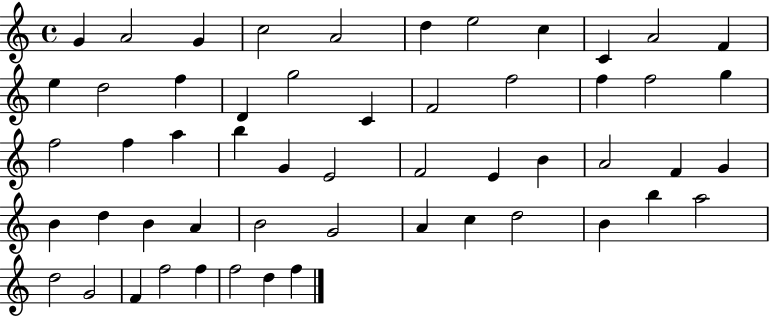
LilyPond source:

{
  \clef treble
  \time 4/4
  \defaultTimeSignature
  \key c \major
  g'4 a'2 g'4 | c''2 a'2 | d''4 e''2 c''4 | c'4 a'2 f'4 | \break e''4 d''2 f''4 | d'4 g''2 c'4 | f'2 f''2 | f''4 f''2 g''4 | \break f''2 f''4 a''4 | b''4 g'4 e'2 | f'2 e'4 b'4 | a'2 f'4 g'4 | \break b'4 d''4 b'4 a'4 | b'2 g'2 | a'4 c''4 d''2 | b'4 b''4 a''2 | \break d''2 g'2 | f'4 f''2 f''4 | f''2 d''4 f''4 | \bar "|."
}